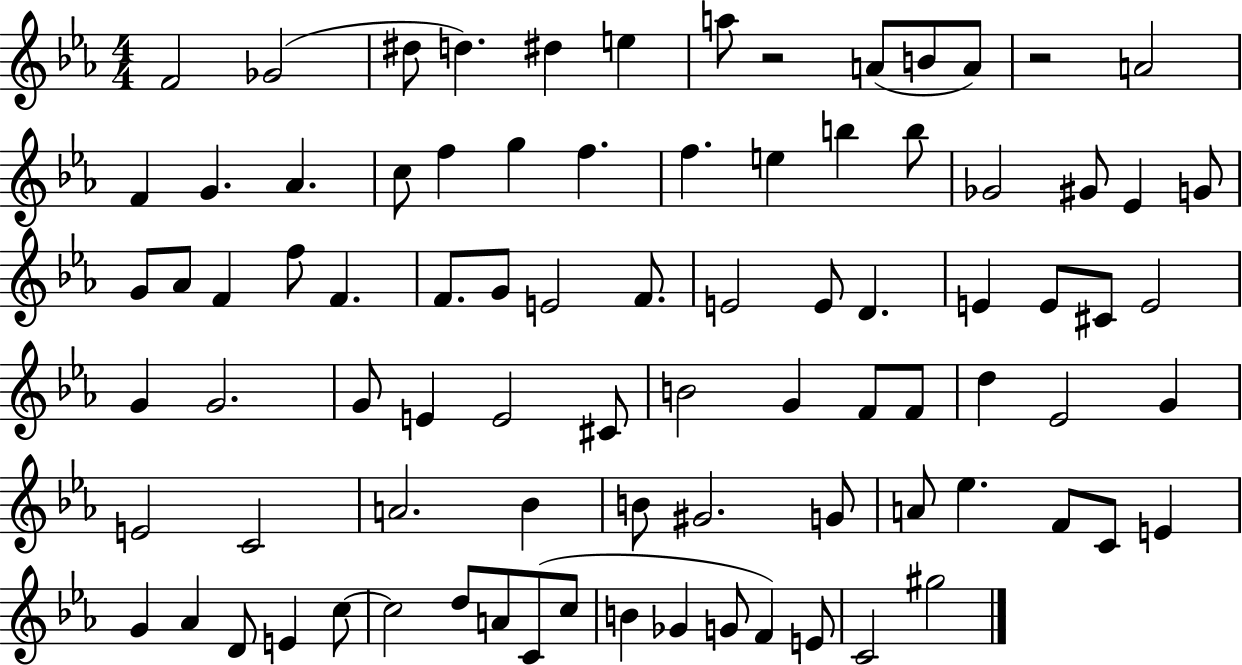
F4/h Gb4/h D#5/e D5/q. D#5/q E5/q A5/e R/h A4/e B4/e A4/e R/h A4/h F4/q G4/q. Ab4/q. C5/e F5/q G5/q F5/q. F5/q. E5/q B5/q B5/e Gb4/h G#4/e Eb4/q G4/e G4/e Ab4/e F4/q F5/e F4/q. F4/e. G4/e E4/h F4/e. E4/h E4/e D4/q. E4/q E4/e C#4/e E4/h G4/q G4/h. G4/e E4/q E4/h C#4/e B4/h G4/q F4/e F4/e D5/q Eb4/h G4/q E4/h C4/h A4/h. Bb4/q B4/e G#4/h. G4/e A4/e Eb5/q. F4/e C4/e E4/q G4/q Ab4/q D4/e E4/q C5/e C5/h D5/e A4/e C4/e C5/e B4/q Gb4/q G4/e F4/q E4/e C4/h G#5/h